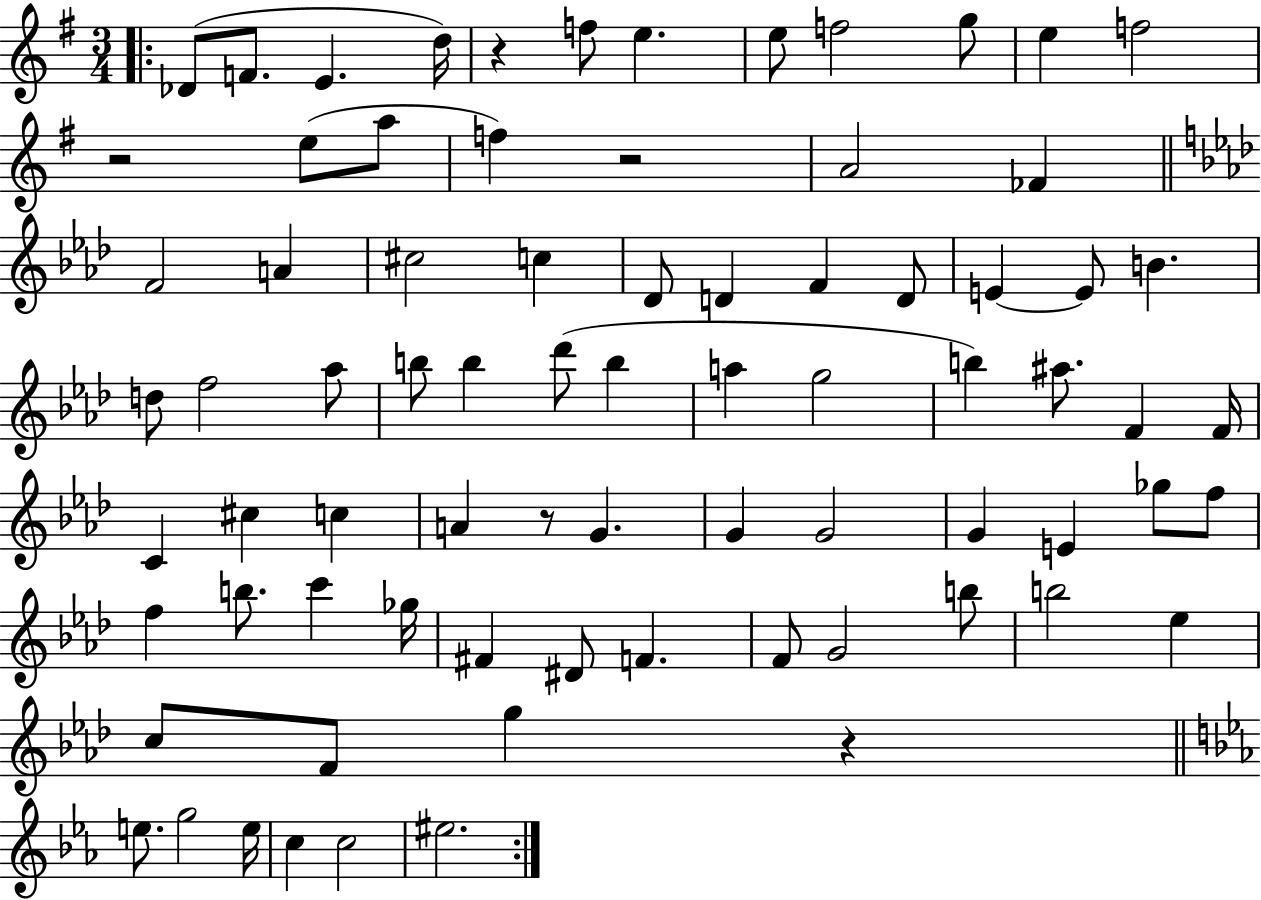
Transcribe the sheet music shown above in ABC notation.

X:1
T:
M:3/4
L:1/8
K:G
|: (_D =F3/2 E3 =d/2) | z2 =f e3 | e =f4 g | e2 =f4 |
z4 (e a | =f2) z4 | A4 _F2 ||
K:Ab
F4 =A2 | ^c4 =c2 | D =D2 F2 =D | =E2- =E =B3 |
=d f4 a | =b =b2 (d' =b2 | =a2 g4 | =b2) ^a3/2 F2 F/2 |
C2 ^c2 =c2 | =A2 z G3 | G2 G4 | G2 =E2 _g f |
f2 =b3/2 c'2 _g/2 | ^F2 ^D =F3 | F G4 =b | =b4 e2 |
c F g2 z2 ||
K:Cm
=e3/2 g4 =e/2 | c2 c4 | ^e6 :|